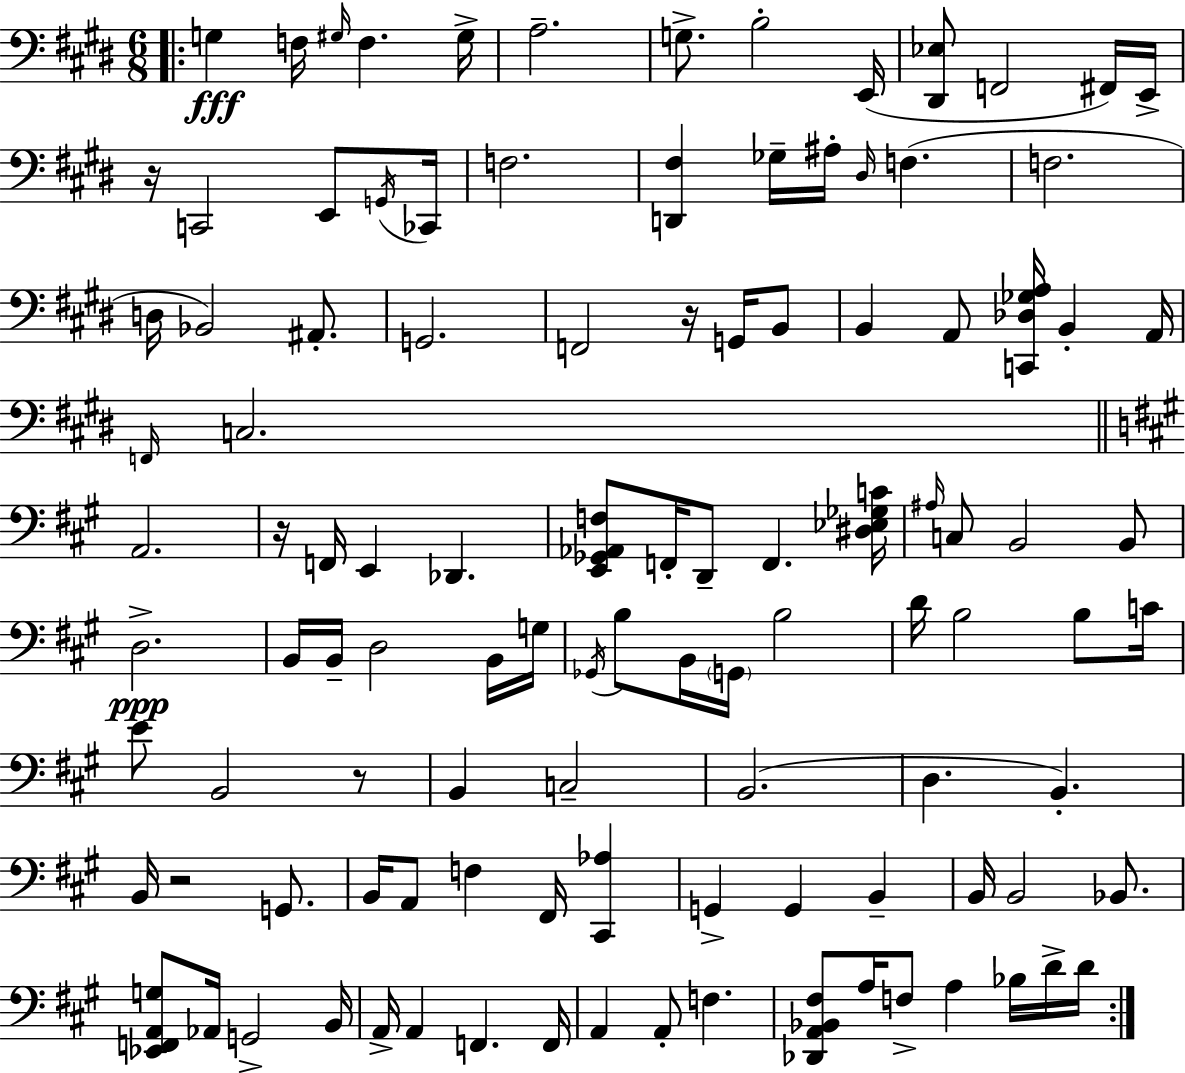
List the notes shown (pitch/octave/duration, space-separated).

G3/q F3/s {G#3/s} F3/q. G#3/s A3/h. G3/e. B3/h E2/s [D#2,Eb3]/e F2/h F#2/s E2/s R/s C2/h E2/e {G2/s} Cb2/s F3/h. [D2,F#3]/q Gb3/s A#3/s {D#3/s} F3/q. F3/h. D3/s Bb2/h A#2/e. G2/h. F2/h R/s G2/s B2/e B2/q A2/e [C2,Db3,Gb3,A3]/s B2/q A2/s {F2/s} C3/h. A2/h. R/s F2/s E2/q Db2/q. [E2,Gb2,Ab2,F3]/e F2/s D2/e F2/q. [D#3,Eb3,Gb3,C4]/s {A#3/s} C3/e B2/h B2/e D3/h. B2/s B2/s D3/h B2/s G3/s {Gb2/s} B3/e B2/s G2/s B3/h D4/s B3/h B3/e C4/s E4/e B2/h R/e B2/q C3/h B2/h. D3/q. B2/q. B2/s R/h G2/e. B2/s A2/e F3/q F#2/s [C#2,Ab3]/q G2/q G2/q B2/q B2/s B2/h Bb2/e. [Eb2,F2,A2,G3]/e Ab2/s G2/h B2/s A2/s A2/q F2/q. F2/s A2/q A2/e F3/q. [Db2,A2,Bb2,F#3]/e A3/s F3/e A3/q Bb3/s D4/s D4/s